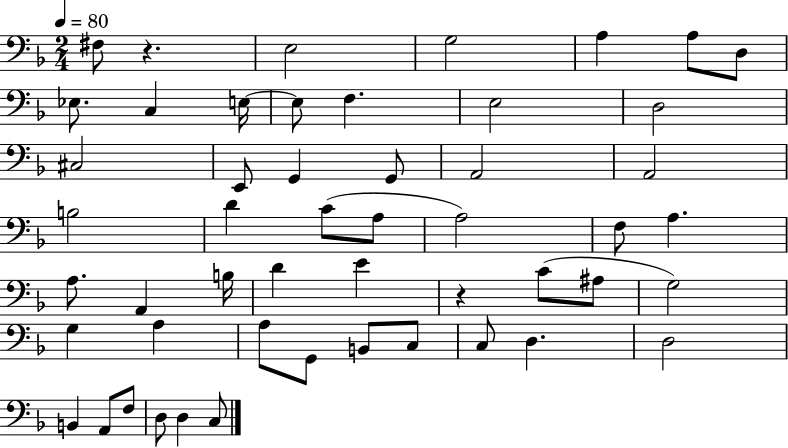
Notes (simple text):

F#3/e R/q. E3/h G3/h A3/q A3/e D3/e Eb3/e. C3/q E3/s E3/e F3/q. E3/h D3/h C#3/h E2/e G2/q G2/e A2/h A2/h B3/h D4/q C4/e A3/e A3/h F3/e A3/q. A3/e. A2/q B3/s D4/q E4/q R/q C4/e A#3/e G3/h G3/q A3/q A3/e G2/e B2/e C3/e C3/e D3/q. D3/h B2/q A2/e F3/e D3/e D3/q C3/e